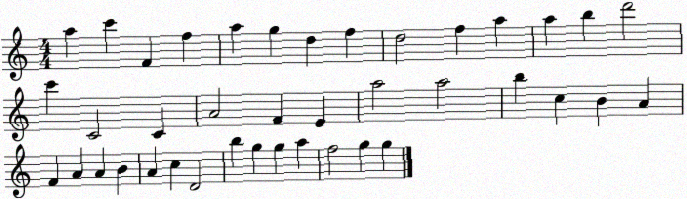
X:1
T:
M:4/4
L:1/8
K:C
a2 c'2 F2 f2 | a2 g2 d2 f2 | d4 f2 a2 | a2 b2 d'4 |
c'2 C4 C2 | A4 F2 E2 | a4 a4 | b2 c2 B2 A2 |
F2 A2 A2 B2 | A2 c2 D4 | b2 g2 g2 a2 | f4 g2 g2 |]